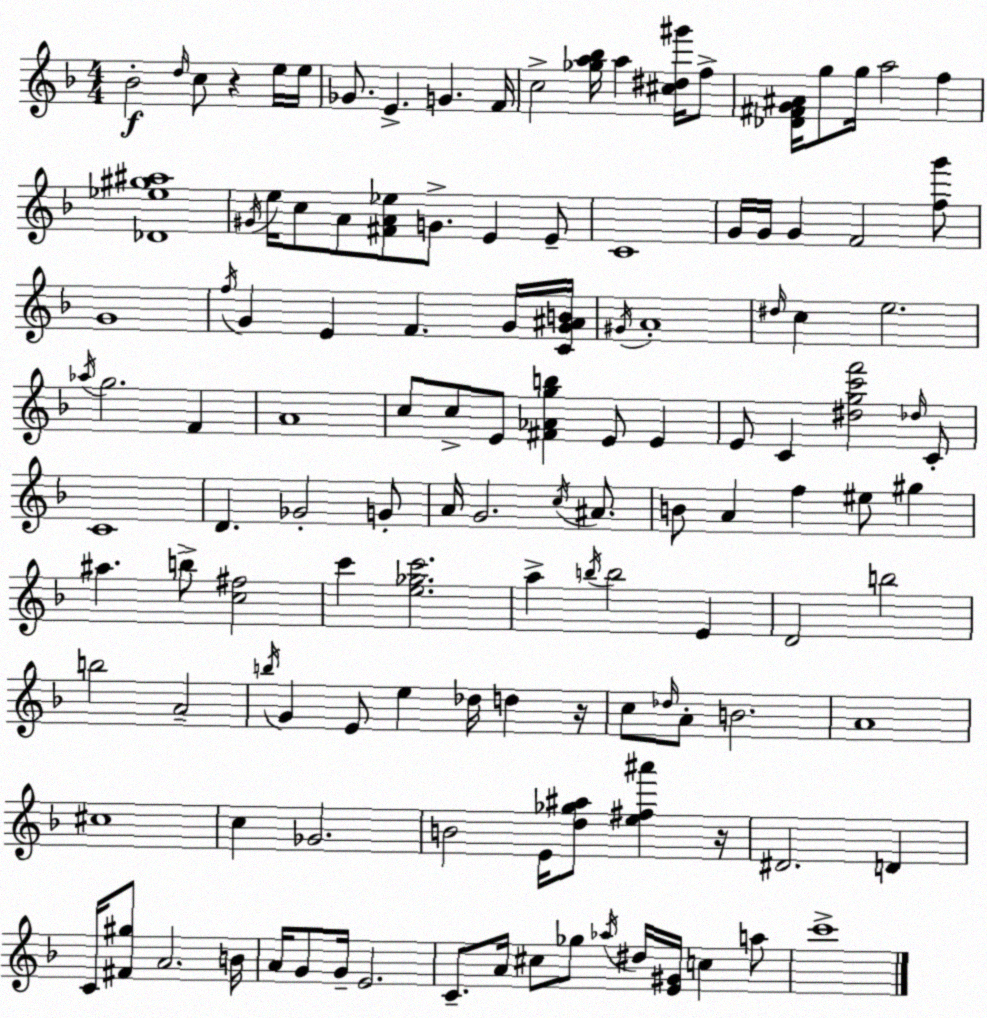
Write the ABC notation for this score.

X:1
T:
M:4/4
L:1/8
K:Dm
!f!.B4 {d/2} c z2 e/2 e/2 | _G3/2 !accent!E3 =G3 F/2 | !accent!c4 [_gab]/2 a2 [^c^d^g']/2 !accent!f | [_D^FG^A]/2 g g/2 =a4 =f2 |
[_D_e^g^a]8 | {/^G/2} e/2 c A [^FA_e] !accent!=G3/2 =E2 !tenuto!=E | C8 | G/2 G/2 G2 F4 [fg'] |
G8 | {/f/2} G2 E2 F3 G/2 [CG^A=B]/2 | {/^G/2} .A8 | {^d/2} c2 e6 |
{/_a/2} g6 F2 | A8 | c !accent!c E [^F_Ag=b]2 E E2 | E C2 [^dgc'f']4 {_d/2} .C |
C8 | D3 ._G4 .=G | A/2 G6 {/c/2} ^A3/2 | =B A2 f2 ^e ^g2 |
^a3 !accent!=b [c^f]4 | c'2 [e_gc']6 | !accent!a2 {/=b/2} =b4 E2 | D4 =b4 |
=b4 !tenuto!A4 | {/=b/2} G2 E e2 _d/2 =d2 z/2 | c {_d/2} .A =B6 | A8 |
^c8 | c2 _G6 | =B4 E/2 [d_g^a] [e^f^a']2 z/2 | ^D6 =D2 |
C/2 [^F^g] A6 =B/2 | A/2 G !tenuto!G/2 E6 | !tenuto!C3/2 A/2 ^c _g {/_a/2} ^d/2 [E^G]/2 =c2 =a | !accent!c'8 |]